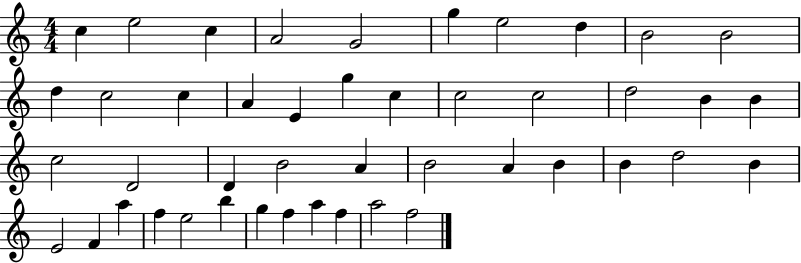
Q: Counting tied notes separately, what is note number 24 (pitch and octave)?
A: D4